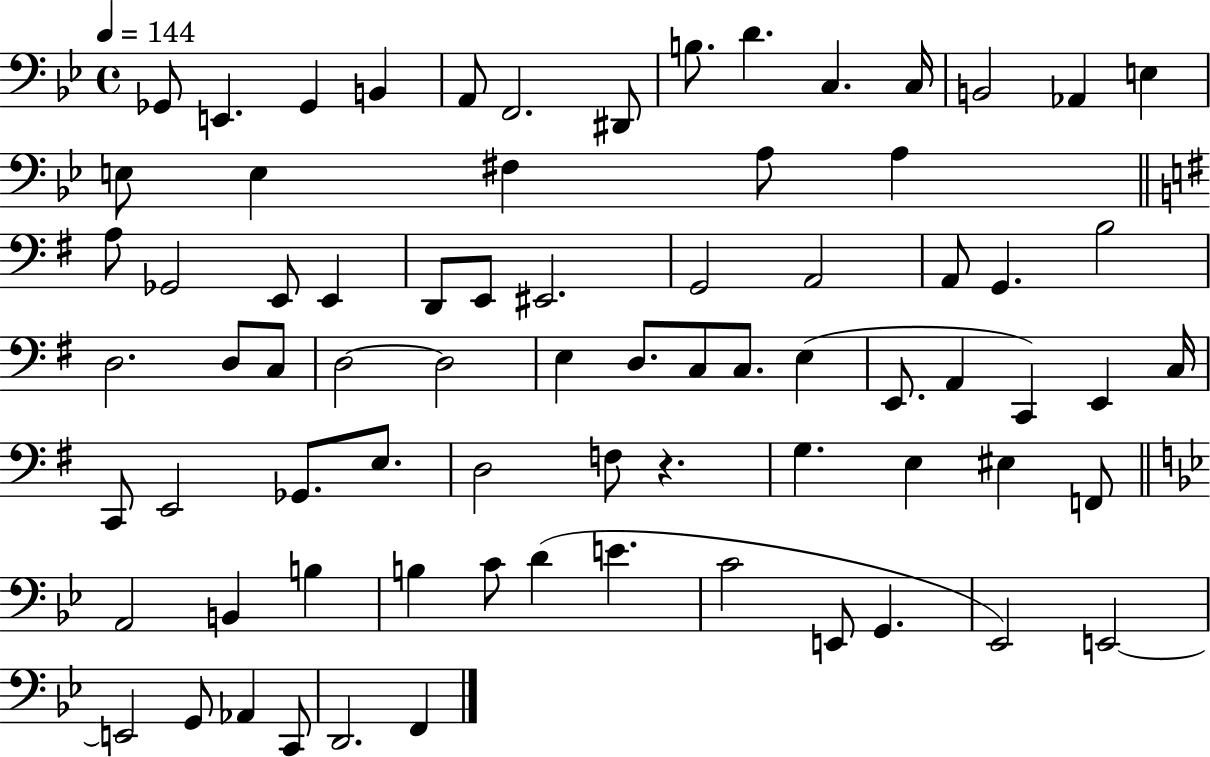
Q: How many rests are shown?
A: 1